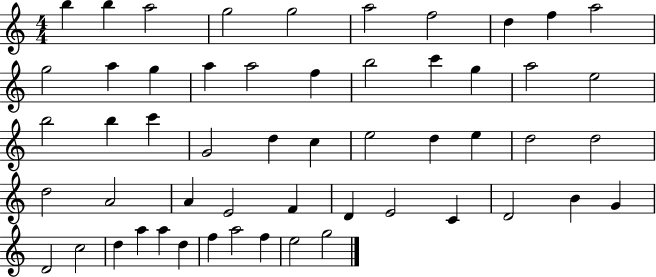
{
  \clef treble
  \numericTimeSignature
  \time 4/4
  \key c \major
  b''4 b''4 a''2 | g''2 g''2 | a''2 f''2 | d''4 f''4 a''2 | \break g''2 a''4 g''4 | a''4 a''2 f''4 | b''2 c'''4 g''4 | a''2 e''2 | \break b''2 b''4 c'''4 | g'2 d''4 c''4 | e''2 d''4 e''4 | d''2 d''2 | \break d''2 a'2 | a'4 e'2 f'4 | d'4 e'2 c'4 | d'2 b'4 g'4 | \break d'2 c''2 | d''4 a''4 a''4 d''4 | f''4 a''2 f''4 | e''2 g''2 | \break \bar "|."
}